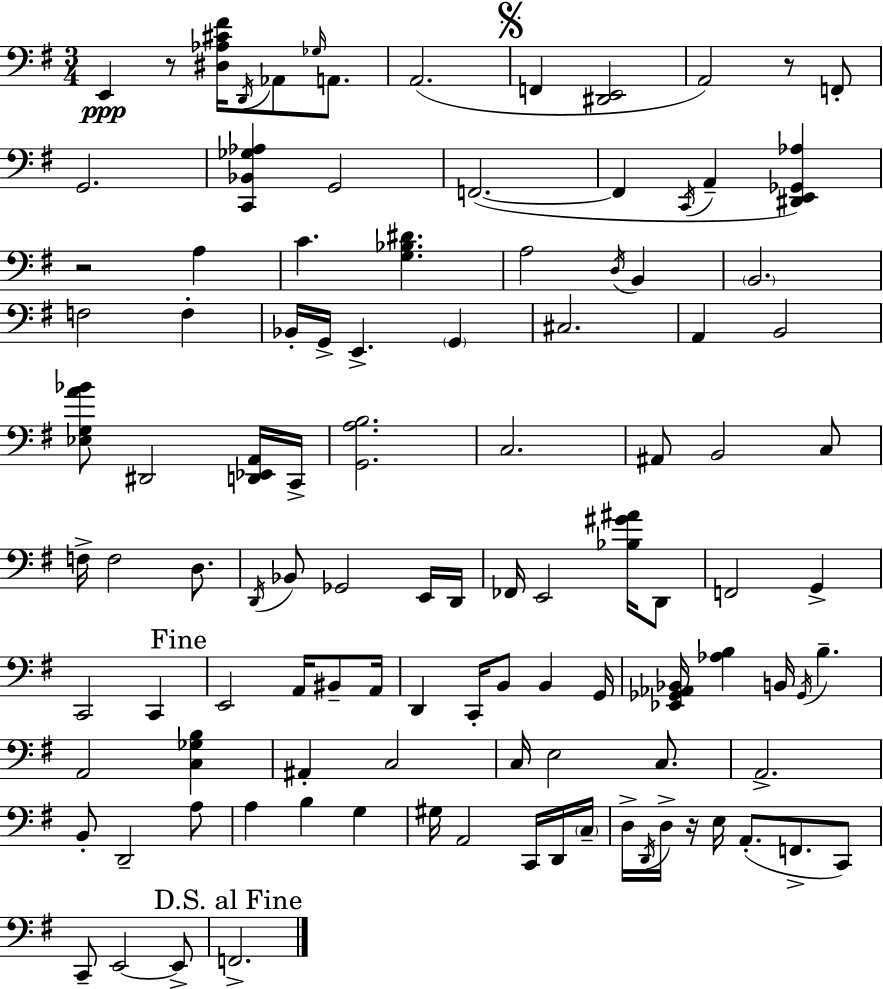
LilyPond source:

{
  \clef bass
  \numericTimeSignature
  \time 3/4
  \key g \major
  e,4\ppp r8 <dis aes cis' fis'>16 \acciaccatura { d,16 } aes,8 \grace { ges16 } a,8. | a,2.( | \mark \markup { \musicglyph "scripts.segno" } f,4 <dis, e,>2 | a,2) r8 f,8-. | \break g,2. | <c, bes, ges aes>4 g,2 | f,2.~( | f,4 \acciaccatura { c,16 } a,4-- <dis, e, ges, aes>4) | \break r2 a4 | c'4. <g bes dis'>4. | a2 \acciaccatura { d16 } b,4 | \parenthesize b,2. | \break f2 f4-. | bes,16-. g,16-> e,4.-> \parenthesize g,4 | cis2. | a,4 b,2 | \break <ees g a' bes'>8 dis,2 <d, ees, a,>16 c,16-> | <g, a b>2. | c2. | ais,8 b,2 c8 | \break f16-> f2 d8. | \acciaccatura { d,16 } bes,8 ges,2 e,16 d,16 | fes,16 e,2 <bes gis' ais'>16 d,8 | f,2 g,4-> | \break c,2 c,4 | \once \override Score.RehearsalMark.break-visibility = #begin-of-line-invisible \once \override Score.RehearsalMark.self-alignment-X = #RIGHT \mark "Fine" e,2 a,16 bis,8-- a,16 | d,4 c,16-. b,8 b,4 g,16 | <ees, ges, aes, bes,>16 <aes b>4 b,16 \acciaccatura { ges,16 } b4.-- | \break a,2 <c ges b>4 | ais,4-. c2 | c16 e2 c8. | a,2.-> | \break b,8-. d,2-- a8 | a4 b4 g4 | gis16 a,2 c,16 d,16 \parenthesize c16-- | d16-> \acciaccatura { d,16 } d16-> r16 e16 a,8.-.( f,8.-> c,8) | \break c,8-- e,2~ e,8-> | f,2.-> | \once \override Score.RehearsalMark.break-visibility = #begin-of-line-invisible \once \override Score.RehearsalMark.self-alignment-X = #RIGHT \mark "D.S. al Fine" \bar "|."
}